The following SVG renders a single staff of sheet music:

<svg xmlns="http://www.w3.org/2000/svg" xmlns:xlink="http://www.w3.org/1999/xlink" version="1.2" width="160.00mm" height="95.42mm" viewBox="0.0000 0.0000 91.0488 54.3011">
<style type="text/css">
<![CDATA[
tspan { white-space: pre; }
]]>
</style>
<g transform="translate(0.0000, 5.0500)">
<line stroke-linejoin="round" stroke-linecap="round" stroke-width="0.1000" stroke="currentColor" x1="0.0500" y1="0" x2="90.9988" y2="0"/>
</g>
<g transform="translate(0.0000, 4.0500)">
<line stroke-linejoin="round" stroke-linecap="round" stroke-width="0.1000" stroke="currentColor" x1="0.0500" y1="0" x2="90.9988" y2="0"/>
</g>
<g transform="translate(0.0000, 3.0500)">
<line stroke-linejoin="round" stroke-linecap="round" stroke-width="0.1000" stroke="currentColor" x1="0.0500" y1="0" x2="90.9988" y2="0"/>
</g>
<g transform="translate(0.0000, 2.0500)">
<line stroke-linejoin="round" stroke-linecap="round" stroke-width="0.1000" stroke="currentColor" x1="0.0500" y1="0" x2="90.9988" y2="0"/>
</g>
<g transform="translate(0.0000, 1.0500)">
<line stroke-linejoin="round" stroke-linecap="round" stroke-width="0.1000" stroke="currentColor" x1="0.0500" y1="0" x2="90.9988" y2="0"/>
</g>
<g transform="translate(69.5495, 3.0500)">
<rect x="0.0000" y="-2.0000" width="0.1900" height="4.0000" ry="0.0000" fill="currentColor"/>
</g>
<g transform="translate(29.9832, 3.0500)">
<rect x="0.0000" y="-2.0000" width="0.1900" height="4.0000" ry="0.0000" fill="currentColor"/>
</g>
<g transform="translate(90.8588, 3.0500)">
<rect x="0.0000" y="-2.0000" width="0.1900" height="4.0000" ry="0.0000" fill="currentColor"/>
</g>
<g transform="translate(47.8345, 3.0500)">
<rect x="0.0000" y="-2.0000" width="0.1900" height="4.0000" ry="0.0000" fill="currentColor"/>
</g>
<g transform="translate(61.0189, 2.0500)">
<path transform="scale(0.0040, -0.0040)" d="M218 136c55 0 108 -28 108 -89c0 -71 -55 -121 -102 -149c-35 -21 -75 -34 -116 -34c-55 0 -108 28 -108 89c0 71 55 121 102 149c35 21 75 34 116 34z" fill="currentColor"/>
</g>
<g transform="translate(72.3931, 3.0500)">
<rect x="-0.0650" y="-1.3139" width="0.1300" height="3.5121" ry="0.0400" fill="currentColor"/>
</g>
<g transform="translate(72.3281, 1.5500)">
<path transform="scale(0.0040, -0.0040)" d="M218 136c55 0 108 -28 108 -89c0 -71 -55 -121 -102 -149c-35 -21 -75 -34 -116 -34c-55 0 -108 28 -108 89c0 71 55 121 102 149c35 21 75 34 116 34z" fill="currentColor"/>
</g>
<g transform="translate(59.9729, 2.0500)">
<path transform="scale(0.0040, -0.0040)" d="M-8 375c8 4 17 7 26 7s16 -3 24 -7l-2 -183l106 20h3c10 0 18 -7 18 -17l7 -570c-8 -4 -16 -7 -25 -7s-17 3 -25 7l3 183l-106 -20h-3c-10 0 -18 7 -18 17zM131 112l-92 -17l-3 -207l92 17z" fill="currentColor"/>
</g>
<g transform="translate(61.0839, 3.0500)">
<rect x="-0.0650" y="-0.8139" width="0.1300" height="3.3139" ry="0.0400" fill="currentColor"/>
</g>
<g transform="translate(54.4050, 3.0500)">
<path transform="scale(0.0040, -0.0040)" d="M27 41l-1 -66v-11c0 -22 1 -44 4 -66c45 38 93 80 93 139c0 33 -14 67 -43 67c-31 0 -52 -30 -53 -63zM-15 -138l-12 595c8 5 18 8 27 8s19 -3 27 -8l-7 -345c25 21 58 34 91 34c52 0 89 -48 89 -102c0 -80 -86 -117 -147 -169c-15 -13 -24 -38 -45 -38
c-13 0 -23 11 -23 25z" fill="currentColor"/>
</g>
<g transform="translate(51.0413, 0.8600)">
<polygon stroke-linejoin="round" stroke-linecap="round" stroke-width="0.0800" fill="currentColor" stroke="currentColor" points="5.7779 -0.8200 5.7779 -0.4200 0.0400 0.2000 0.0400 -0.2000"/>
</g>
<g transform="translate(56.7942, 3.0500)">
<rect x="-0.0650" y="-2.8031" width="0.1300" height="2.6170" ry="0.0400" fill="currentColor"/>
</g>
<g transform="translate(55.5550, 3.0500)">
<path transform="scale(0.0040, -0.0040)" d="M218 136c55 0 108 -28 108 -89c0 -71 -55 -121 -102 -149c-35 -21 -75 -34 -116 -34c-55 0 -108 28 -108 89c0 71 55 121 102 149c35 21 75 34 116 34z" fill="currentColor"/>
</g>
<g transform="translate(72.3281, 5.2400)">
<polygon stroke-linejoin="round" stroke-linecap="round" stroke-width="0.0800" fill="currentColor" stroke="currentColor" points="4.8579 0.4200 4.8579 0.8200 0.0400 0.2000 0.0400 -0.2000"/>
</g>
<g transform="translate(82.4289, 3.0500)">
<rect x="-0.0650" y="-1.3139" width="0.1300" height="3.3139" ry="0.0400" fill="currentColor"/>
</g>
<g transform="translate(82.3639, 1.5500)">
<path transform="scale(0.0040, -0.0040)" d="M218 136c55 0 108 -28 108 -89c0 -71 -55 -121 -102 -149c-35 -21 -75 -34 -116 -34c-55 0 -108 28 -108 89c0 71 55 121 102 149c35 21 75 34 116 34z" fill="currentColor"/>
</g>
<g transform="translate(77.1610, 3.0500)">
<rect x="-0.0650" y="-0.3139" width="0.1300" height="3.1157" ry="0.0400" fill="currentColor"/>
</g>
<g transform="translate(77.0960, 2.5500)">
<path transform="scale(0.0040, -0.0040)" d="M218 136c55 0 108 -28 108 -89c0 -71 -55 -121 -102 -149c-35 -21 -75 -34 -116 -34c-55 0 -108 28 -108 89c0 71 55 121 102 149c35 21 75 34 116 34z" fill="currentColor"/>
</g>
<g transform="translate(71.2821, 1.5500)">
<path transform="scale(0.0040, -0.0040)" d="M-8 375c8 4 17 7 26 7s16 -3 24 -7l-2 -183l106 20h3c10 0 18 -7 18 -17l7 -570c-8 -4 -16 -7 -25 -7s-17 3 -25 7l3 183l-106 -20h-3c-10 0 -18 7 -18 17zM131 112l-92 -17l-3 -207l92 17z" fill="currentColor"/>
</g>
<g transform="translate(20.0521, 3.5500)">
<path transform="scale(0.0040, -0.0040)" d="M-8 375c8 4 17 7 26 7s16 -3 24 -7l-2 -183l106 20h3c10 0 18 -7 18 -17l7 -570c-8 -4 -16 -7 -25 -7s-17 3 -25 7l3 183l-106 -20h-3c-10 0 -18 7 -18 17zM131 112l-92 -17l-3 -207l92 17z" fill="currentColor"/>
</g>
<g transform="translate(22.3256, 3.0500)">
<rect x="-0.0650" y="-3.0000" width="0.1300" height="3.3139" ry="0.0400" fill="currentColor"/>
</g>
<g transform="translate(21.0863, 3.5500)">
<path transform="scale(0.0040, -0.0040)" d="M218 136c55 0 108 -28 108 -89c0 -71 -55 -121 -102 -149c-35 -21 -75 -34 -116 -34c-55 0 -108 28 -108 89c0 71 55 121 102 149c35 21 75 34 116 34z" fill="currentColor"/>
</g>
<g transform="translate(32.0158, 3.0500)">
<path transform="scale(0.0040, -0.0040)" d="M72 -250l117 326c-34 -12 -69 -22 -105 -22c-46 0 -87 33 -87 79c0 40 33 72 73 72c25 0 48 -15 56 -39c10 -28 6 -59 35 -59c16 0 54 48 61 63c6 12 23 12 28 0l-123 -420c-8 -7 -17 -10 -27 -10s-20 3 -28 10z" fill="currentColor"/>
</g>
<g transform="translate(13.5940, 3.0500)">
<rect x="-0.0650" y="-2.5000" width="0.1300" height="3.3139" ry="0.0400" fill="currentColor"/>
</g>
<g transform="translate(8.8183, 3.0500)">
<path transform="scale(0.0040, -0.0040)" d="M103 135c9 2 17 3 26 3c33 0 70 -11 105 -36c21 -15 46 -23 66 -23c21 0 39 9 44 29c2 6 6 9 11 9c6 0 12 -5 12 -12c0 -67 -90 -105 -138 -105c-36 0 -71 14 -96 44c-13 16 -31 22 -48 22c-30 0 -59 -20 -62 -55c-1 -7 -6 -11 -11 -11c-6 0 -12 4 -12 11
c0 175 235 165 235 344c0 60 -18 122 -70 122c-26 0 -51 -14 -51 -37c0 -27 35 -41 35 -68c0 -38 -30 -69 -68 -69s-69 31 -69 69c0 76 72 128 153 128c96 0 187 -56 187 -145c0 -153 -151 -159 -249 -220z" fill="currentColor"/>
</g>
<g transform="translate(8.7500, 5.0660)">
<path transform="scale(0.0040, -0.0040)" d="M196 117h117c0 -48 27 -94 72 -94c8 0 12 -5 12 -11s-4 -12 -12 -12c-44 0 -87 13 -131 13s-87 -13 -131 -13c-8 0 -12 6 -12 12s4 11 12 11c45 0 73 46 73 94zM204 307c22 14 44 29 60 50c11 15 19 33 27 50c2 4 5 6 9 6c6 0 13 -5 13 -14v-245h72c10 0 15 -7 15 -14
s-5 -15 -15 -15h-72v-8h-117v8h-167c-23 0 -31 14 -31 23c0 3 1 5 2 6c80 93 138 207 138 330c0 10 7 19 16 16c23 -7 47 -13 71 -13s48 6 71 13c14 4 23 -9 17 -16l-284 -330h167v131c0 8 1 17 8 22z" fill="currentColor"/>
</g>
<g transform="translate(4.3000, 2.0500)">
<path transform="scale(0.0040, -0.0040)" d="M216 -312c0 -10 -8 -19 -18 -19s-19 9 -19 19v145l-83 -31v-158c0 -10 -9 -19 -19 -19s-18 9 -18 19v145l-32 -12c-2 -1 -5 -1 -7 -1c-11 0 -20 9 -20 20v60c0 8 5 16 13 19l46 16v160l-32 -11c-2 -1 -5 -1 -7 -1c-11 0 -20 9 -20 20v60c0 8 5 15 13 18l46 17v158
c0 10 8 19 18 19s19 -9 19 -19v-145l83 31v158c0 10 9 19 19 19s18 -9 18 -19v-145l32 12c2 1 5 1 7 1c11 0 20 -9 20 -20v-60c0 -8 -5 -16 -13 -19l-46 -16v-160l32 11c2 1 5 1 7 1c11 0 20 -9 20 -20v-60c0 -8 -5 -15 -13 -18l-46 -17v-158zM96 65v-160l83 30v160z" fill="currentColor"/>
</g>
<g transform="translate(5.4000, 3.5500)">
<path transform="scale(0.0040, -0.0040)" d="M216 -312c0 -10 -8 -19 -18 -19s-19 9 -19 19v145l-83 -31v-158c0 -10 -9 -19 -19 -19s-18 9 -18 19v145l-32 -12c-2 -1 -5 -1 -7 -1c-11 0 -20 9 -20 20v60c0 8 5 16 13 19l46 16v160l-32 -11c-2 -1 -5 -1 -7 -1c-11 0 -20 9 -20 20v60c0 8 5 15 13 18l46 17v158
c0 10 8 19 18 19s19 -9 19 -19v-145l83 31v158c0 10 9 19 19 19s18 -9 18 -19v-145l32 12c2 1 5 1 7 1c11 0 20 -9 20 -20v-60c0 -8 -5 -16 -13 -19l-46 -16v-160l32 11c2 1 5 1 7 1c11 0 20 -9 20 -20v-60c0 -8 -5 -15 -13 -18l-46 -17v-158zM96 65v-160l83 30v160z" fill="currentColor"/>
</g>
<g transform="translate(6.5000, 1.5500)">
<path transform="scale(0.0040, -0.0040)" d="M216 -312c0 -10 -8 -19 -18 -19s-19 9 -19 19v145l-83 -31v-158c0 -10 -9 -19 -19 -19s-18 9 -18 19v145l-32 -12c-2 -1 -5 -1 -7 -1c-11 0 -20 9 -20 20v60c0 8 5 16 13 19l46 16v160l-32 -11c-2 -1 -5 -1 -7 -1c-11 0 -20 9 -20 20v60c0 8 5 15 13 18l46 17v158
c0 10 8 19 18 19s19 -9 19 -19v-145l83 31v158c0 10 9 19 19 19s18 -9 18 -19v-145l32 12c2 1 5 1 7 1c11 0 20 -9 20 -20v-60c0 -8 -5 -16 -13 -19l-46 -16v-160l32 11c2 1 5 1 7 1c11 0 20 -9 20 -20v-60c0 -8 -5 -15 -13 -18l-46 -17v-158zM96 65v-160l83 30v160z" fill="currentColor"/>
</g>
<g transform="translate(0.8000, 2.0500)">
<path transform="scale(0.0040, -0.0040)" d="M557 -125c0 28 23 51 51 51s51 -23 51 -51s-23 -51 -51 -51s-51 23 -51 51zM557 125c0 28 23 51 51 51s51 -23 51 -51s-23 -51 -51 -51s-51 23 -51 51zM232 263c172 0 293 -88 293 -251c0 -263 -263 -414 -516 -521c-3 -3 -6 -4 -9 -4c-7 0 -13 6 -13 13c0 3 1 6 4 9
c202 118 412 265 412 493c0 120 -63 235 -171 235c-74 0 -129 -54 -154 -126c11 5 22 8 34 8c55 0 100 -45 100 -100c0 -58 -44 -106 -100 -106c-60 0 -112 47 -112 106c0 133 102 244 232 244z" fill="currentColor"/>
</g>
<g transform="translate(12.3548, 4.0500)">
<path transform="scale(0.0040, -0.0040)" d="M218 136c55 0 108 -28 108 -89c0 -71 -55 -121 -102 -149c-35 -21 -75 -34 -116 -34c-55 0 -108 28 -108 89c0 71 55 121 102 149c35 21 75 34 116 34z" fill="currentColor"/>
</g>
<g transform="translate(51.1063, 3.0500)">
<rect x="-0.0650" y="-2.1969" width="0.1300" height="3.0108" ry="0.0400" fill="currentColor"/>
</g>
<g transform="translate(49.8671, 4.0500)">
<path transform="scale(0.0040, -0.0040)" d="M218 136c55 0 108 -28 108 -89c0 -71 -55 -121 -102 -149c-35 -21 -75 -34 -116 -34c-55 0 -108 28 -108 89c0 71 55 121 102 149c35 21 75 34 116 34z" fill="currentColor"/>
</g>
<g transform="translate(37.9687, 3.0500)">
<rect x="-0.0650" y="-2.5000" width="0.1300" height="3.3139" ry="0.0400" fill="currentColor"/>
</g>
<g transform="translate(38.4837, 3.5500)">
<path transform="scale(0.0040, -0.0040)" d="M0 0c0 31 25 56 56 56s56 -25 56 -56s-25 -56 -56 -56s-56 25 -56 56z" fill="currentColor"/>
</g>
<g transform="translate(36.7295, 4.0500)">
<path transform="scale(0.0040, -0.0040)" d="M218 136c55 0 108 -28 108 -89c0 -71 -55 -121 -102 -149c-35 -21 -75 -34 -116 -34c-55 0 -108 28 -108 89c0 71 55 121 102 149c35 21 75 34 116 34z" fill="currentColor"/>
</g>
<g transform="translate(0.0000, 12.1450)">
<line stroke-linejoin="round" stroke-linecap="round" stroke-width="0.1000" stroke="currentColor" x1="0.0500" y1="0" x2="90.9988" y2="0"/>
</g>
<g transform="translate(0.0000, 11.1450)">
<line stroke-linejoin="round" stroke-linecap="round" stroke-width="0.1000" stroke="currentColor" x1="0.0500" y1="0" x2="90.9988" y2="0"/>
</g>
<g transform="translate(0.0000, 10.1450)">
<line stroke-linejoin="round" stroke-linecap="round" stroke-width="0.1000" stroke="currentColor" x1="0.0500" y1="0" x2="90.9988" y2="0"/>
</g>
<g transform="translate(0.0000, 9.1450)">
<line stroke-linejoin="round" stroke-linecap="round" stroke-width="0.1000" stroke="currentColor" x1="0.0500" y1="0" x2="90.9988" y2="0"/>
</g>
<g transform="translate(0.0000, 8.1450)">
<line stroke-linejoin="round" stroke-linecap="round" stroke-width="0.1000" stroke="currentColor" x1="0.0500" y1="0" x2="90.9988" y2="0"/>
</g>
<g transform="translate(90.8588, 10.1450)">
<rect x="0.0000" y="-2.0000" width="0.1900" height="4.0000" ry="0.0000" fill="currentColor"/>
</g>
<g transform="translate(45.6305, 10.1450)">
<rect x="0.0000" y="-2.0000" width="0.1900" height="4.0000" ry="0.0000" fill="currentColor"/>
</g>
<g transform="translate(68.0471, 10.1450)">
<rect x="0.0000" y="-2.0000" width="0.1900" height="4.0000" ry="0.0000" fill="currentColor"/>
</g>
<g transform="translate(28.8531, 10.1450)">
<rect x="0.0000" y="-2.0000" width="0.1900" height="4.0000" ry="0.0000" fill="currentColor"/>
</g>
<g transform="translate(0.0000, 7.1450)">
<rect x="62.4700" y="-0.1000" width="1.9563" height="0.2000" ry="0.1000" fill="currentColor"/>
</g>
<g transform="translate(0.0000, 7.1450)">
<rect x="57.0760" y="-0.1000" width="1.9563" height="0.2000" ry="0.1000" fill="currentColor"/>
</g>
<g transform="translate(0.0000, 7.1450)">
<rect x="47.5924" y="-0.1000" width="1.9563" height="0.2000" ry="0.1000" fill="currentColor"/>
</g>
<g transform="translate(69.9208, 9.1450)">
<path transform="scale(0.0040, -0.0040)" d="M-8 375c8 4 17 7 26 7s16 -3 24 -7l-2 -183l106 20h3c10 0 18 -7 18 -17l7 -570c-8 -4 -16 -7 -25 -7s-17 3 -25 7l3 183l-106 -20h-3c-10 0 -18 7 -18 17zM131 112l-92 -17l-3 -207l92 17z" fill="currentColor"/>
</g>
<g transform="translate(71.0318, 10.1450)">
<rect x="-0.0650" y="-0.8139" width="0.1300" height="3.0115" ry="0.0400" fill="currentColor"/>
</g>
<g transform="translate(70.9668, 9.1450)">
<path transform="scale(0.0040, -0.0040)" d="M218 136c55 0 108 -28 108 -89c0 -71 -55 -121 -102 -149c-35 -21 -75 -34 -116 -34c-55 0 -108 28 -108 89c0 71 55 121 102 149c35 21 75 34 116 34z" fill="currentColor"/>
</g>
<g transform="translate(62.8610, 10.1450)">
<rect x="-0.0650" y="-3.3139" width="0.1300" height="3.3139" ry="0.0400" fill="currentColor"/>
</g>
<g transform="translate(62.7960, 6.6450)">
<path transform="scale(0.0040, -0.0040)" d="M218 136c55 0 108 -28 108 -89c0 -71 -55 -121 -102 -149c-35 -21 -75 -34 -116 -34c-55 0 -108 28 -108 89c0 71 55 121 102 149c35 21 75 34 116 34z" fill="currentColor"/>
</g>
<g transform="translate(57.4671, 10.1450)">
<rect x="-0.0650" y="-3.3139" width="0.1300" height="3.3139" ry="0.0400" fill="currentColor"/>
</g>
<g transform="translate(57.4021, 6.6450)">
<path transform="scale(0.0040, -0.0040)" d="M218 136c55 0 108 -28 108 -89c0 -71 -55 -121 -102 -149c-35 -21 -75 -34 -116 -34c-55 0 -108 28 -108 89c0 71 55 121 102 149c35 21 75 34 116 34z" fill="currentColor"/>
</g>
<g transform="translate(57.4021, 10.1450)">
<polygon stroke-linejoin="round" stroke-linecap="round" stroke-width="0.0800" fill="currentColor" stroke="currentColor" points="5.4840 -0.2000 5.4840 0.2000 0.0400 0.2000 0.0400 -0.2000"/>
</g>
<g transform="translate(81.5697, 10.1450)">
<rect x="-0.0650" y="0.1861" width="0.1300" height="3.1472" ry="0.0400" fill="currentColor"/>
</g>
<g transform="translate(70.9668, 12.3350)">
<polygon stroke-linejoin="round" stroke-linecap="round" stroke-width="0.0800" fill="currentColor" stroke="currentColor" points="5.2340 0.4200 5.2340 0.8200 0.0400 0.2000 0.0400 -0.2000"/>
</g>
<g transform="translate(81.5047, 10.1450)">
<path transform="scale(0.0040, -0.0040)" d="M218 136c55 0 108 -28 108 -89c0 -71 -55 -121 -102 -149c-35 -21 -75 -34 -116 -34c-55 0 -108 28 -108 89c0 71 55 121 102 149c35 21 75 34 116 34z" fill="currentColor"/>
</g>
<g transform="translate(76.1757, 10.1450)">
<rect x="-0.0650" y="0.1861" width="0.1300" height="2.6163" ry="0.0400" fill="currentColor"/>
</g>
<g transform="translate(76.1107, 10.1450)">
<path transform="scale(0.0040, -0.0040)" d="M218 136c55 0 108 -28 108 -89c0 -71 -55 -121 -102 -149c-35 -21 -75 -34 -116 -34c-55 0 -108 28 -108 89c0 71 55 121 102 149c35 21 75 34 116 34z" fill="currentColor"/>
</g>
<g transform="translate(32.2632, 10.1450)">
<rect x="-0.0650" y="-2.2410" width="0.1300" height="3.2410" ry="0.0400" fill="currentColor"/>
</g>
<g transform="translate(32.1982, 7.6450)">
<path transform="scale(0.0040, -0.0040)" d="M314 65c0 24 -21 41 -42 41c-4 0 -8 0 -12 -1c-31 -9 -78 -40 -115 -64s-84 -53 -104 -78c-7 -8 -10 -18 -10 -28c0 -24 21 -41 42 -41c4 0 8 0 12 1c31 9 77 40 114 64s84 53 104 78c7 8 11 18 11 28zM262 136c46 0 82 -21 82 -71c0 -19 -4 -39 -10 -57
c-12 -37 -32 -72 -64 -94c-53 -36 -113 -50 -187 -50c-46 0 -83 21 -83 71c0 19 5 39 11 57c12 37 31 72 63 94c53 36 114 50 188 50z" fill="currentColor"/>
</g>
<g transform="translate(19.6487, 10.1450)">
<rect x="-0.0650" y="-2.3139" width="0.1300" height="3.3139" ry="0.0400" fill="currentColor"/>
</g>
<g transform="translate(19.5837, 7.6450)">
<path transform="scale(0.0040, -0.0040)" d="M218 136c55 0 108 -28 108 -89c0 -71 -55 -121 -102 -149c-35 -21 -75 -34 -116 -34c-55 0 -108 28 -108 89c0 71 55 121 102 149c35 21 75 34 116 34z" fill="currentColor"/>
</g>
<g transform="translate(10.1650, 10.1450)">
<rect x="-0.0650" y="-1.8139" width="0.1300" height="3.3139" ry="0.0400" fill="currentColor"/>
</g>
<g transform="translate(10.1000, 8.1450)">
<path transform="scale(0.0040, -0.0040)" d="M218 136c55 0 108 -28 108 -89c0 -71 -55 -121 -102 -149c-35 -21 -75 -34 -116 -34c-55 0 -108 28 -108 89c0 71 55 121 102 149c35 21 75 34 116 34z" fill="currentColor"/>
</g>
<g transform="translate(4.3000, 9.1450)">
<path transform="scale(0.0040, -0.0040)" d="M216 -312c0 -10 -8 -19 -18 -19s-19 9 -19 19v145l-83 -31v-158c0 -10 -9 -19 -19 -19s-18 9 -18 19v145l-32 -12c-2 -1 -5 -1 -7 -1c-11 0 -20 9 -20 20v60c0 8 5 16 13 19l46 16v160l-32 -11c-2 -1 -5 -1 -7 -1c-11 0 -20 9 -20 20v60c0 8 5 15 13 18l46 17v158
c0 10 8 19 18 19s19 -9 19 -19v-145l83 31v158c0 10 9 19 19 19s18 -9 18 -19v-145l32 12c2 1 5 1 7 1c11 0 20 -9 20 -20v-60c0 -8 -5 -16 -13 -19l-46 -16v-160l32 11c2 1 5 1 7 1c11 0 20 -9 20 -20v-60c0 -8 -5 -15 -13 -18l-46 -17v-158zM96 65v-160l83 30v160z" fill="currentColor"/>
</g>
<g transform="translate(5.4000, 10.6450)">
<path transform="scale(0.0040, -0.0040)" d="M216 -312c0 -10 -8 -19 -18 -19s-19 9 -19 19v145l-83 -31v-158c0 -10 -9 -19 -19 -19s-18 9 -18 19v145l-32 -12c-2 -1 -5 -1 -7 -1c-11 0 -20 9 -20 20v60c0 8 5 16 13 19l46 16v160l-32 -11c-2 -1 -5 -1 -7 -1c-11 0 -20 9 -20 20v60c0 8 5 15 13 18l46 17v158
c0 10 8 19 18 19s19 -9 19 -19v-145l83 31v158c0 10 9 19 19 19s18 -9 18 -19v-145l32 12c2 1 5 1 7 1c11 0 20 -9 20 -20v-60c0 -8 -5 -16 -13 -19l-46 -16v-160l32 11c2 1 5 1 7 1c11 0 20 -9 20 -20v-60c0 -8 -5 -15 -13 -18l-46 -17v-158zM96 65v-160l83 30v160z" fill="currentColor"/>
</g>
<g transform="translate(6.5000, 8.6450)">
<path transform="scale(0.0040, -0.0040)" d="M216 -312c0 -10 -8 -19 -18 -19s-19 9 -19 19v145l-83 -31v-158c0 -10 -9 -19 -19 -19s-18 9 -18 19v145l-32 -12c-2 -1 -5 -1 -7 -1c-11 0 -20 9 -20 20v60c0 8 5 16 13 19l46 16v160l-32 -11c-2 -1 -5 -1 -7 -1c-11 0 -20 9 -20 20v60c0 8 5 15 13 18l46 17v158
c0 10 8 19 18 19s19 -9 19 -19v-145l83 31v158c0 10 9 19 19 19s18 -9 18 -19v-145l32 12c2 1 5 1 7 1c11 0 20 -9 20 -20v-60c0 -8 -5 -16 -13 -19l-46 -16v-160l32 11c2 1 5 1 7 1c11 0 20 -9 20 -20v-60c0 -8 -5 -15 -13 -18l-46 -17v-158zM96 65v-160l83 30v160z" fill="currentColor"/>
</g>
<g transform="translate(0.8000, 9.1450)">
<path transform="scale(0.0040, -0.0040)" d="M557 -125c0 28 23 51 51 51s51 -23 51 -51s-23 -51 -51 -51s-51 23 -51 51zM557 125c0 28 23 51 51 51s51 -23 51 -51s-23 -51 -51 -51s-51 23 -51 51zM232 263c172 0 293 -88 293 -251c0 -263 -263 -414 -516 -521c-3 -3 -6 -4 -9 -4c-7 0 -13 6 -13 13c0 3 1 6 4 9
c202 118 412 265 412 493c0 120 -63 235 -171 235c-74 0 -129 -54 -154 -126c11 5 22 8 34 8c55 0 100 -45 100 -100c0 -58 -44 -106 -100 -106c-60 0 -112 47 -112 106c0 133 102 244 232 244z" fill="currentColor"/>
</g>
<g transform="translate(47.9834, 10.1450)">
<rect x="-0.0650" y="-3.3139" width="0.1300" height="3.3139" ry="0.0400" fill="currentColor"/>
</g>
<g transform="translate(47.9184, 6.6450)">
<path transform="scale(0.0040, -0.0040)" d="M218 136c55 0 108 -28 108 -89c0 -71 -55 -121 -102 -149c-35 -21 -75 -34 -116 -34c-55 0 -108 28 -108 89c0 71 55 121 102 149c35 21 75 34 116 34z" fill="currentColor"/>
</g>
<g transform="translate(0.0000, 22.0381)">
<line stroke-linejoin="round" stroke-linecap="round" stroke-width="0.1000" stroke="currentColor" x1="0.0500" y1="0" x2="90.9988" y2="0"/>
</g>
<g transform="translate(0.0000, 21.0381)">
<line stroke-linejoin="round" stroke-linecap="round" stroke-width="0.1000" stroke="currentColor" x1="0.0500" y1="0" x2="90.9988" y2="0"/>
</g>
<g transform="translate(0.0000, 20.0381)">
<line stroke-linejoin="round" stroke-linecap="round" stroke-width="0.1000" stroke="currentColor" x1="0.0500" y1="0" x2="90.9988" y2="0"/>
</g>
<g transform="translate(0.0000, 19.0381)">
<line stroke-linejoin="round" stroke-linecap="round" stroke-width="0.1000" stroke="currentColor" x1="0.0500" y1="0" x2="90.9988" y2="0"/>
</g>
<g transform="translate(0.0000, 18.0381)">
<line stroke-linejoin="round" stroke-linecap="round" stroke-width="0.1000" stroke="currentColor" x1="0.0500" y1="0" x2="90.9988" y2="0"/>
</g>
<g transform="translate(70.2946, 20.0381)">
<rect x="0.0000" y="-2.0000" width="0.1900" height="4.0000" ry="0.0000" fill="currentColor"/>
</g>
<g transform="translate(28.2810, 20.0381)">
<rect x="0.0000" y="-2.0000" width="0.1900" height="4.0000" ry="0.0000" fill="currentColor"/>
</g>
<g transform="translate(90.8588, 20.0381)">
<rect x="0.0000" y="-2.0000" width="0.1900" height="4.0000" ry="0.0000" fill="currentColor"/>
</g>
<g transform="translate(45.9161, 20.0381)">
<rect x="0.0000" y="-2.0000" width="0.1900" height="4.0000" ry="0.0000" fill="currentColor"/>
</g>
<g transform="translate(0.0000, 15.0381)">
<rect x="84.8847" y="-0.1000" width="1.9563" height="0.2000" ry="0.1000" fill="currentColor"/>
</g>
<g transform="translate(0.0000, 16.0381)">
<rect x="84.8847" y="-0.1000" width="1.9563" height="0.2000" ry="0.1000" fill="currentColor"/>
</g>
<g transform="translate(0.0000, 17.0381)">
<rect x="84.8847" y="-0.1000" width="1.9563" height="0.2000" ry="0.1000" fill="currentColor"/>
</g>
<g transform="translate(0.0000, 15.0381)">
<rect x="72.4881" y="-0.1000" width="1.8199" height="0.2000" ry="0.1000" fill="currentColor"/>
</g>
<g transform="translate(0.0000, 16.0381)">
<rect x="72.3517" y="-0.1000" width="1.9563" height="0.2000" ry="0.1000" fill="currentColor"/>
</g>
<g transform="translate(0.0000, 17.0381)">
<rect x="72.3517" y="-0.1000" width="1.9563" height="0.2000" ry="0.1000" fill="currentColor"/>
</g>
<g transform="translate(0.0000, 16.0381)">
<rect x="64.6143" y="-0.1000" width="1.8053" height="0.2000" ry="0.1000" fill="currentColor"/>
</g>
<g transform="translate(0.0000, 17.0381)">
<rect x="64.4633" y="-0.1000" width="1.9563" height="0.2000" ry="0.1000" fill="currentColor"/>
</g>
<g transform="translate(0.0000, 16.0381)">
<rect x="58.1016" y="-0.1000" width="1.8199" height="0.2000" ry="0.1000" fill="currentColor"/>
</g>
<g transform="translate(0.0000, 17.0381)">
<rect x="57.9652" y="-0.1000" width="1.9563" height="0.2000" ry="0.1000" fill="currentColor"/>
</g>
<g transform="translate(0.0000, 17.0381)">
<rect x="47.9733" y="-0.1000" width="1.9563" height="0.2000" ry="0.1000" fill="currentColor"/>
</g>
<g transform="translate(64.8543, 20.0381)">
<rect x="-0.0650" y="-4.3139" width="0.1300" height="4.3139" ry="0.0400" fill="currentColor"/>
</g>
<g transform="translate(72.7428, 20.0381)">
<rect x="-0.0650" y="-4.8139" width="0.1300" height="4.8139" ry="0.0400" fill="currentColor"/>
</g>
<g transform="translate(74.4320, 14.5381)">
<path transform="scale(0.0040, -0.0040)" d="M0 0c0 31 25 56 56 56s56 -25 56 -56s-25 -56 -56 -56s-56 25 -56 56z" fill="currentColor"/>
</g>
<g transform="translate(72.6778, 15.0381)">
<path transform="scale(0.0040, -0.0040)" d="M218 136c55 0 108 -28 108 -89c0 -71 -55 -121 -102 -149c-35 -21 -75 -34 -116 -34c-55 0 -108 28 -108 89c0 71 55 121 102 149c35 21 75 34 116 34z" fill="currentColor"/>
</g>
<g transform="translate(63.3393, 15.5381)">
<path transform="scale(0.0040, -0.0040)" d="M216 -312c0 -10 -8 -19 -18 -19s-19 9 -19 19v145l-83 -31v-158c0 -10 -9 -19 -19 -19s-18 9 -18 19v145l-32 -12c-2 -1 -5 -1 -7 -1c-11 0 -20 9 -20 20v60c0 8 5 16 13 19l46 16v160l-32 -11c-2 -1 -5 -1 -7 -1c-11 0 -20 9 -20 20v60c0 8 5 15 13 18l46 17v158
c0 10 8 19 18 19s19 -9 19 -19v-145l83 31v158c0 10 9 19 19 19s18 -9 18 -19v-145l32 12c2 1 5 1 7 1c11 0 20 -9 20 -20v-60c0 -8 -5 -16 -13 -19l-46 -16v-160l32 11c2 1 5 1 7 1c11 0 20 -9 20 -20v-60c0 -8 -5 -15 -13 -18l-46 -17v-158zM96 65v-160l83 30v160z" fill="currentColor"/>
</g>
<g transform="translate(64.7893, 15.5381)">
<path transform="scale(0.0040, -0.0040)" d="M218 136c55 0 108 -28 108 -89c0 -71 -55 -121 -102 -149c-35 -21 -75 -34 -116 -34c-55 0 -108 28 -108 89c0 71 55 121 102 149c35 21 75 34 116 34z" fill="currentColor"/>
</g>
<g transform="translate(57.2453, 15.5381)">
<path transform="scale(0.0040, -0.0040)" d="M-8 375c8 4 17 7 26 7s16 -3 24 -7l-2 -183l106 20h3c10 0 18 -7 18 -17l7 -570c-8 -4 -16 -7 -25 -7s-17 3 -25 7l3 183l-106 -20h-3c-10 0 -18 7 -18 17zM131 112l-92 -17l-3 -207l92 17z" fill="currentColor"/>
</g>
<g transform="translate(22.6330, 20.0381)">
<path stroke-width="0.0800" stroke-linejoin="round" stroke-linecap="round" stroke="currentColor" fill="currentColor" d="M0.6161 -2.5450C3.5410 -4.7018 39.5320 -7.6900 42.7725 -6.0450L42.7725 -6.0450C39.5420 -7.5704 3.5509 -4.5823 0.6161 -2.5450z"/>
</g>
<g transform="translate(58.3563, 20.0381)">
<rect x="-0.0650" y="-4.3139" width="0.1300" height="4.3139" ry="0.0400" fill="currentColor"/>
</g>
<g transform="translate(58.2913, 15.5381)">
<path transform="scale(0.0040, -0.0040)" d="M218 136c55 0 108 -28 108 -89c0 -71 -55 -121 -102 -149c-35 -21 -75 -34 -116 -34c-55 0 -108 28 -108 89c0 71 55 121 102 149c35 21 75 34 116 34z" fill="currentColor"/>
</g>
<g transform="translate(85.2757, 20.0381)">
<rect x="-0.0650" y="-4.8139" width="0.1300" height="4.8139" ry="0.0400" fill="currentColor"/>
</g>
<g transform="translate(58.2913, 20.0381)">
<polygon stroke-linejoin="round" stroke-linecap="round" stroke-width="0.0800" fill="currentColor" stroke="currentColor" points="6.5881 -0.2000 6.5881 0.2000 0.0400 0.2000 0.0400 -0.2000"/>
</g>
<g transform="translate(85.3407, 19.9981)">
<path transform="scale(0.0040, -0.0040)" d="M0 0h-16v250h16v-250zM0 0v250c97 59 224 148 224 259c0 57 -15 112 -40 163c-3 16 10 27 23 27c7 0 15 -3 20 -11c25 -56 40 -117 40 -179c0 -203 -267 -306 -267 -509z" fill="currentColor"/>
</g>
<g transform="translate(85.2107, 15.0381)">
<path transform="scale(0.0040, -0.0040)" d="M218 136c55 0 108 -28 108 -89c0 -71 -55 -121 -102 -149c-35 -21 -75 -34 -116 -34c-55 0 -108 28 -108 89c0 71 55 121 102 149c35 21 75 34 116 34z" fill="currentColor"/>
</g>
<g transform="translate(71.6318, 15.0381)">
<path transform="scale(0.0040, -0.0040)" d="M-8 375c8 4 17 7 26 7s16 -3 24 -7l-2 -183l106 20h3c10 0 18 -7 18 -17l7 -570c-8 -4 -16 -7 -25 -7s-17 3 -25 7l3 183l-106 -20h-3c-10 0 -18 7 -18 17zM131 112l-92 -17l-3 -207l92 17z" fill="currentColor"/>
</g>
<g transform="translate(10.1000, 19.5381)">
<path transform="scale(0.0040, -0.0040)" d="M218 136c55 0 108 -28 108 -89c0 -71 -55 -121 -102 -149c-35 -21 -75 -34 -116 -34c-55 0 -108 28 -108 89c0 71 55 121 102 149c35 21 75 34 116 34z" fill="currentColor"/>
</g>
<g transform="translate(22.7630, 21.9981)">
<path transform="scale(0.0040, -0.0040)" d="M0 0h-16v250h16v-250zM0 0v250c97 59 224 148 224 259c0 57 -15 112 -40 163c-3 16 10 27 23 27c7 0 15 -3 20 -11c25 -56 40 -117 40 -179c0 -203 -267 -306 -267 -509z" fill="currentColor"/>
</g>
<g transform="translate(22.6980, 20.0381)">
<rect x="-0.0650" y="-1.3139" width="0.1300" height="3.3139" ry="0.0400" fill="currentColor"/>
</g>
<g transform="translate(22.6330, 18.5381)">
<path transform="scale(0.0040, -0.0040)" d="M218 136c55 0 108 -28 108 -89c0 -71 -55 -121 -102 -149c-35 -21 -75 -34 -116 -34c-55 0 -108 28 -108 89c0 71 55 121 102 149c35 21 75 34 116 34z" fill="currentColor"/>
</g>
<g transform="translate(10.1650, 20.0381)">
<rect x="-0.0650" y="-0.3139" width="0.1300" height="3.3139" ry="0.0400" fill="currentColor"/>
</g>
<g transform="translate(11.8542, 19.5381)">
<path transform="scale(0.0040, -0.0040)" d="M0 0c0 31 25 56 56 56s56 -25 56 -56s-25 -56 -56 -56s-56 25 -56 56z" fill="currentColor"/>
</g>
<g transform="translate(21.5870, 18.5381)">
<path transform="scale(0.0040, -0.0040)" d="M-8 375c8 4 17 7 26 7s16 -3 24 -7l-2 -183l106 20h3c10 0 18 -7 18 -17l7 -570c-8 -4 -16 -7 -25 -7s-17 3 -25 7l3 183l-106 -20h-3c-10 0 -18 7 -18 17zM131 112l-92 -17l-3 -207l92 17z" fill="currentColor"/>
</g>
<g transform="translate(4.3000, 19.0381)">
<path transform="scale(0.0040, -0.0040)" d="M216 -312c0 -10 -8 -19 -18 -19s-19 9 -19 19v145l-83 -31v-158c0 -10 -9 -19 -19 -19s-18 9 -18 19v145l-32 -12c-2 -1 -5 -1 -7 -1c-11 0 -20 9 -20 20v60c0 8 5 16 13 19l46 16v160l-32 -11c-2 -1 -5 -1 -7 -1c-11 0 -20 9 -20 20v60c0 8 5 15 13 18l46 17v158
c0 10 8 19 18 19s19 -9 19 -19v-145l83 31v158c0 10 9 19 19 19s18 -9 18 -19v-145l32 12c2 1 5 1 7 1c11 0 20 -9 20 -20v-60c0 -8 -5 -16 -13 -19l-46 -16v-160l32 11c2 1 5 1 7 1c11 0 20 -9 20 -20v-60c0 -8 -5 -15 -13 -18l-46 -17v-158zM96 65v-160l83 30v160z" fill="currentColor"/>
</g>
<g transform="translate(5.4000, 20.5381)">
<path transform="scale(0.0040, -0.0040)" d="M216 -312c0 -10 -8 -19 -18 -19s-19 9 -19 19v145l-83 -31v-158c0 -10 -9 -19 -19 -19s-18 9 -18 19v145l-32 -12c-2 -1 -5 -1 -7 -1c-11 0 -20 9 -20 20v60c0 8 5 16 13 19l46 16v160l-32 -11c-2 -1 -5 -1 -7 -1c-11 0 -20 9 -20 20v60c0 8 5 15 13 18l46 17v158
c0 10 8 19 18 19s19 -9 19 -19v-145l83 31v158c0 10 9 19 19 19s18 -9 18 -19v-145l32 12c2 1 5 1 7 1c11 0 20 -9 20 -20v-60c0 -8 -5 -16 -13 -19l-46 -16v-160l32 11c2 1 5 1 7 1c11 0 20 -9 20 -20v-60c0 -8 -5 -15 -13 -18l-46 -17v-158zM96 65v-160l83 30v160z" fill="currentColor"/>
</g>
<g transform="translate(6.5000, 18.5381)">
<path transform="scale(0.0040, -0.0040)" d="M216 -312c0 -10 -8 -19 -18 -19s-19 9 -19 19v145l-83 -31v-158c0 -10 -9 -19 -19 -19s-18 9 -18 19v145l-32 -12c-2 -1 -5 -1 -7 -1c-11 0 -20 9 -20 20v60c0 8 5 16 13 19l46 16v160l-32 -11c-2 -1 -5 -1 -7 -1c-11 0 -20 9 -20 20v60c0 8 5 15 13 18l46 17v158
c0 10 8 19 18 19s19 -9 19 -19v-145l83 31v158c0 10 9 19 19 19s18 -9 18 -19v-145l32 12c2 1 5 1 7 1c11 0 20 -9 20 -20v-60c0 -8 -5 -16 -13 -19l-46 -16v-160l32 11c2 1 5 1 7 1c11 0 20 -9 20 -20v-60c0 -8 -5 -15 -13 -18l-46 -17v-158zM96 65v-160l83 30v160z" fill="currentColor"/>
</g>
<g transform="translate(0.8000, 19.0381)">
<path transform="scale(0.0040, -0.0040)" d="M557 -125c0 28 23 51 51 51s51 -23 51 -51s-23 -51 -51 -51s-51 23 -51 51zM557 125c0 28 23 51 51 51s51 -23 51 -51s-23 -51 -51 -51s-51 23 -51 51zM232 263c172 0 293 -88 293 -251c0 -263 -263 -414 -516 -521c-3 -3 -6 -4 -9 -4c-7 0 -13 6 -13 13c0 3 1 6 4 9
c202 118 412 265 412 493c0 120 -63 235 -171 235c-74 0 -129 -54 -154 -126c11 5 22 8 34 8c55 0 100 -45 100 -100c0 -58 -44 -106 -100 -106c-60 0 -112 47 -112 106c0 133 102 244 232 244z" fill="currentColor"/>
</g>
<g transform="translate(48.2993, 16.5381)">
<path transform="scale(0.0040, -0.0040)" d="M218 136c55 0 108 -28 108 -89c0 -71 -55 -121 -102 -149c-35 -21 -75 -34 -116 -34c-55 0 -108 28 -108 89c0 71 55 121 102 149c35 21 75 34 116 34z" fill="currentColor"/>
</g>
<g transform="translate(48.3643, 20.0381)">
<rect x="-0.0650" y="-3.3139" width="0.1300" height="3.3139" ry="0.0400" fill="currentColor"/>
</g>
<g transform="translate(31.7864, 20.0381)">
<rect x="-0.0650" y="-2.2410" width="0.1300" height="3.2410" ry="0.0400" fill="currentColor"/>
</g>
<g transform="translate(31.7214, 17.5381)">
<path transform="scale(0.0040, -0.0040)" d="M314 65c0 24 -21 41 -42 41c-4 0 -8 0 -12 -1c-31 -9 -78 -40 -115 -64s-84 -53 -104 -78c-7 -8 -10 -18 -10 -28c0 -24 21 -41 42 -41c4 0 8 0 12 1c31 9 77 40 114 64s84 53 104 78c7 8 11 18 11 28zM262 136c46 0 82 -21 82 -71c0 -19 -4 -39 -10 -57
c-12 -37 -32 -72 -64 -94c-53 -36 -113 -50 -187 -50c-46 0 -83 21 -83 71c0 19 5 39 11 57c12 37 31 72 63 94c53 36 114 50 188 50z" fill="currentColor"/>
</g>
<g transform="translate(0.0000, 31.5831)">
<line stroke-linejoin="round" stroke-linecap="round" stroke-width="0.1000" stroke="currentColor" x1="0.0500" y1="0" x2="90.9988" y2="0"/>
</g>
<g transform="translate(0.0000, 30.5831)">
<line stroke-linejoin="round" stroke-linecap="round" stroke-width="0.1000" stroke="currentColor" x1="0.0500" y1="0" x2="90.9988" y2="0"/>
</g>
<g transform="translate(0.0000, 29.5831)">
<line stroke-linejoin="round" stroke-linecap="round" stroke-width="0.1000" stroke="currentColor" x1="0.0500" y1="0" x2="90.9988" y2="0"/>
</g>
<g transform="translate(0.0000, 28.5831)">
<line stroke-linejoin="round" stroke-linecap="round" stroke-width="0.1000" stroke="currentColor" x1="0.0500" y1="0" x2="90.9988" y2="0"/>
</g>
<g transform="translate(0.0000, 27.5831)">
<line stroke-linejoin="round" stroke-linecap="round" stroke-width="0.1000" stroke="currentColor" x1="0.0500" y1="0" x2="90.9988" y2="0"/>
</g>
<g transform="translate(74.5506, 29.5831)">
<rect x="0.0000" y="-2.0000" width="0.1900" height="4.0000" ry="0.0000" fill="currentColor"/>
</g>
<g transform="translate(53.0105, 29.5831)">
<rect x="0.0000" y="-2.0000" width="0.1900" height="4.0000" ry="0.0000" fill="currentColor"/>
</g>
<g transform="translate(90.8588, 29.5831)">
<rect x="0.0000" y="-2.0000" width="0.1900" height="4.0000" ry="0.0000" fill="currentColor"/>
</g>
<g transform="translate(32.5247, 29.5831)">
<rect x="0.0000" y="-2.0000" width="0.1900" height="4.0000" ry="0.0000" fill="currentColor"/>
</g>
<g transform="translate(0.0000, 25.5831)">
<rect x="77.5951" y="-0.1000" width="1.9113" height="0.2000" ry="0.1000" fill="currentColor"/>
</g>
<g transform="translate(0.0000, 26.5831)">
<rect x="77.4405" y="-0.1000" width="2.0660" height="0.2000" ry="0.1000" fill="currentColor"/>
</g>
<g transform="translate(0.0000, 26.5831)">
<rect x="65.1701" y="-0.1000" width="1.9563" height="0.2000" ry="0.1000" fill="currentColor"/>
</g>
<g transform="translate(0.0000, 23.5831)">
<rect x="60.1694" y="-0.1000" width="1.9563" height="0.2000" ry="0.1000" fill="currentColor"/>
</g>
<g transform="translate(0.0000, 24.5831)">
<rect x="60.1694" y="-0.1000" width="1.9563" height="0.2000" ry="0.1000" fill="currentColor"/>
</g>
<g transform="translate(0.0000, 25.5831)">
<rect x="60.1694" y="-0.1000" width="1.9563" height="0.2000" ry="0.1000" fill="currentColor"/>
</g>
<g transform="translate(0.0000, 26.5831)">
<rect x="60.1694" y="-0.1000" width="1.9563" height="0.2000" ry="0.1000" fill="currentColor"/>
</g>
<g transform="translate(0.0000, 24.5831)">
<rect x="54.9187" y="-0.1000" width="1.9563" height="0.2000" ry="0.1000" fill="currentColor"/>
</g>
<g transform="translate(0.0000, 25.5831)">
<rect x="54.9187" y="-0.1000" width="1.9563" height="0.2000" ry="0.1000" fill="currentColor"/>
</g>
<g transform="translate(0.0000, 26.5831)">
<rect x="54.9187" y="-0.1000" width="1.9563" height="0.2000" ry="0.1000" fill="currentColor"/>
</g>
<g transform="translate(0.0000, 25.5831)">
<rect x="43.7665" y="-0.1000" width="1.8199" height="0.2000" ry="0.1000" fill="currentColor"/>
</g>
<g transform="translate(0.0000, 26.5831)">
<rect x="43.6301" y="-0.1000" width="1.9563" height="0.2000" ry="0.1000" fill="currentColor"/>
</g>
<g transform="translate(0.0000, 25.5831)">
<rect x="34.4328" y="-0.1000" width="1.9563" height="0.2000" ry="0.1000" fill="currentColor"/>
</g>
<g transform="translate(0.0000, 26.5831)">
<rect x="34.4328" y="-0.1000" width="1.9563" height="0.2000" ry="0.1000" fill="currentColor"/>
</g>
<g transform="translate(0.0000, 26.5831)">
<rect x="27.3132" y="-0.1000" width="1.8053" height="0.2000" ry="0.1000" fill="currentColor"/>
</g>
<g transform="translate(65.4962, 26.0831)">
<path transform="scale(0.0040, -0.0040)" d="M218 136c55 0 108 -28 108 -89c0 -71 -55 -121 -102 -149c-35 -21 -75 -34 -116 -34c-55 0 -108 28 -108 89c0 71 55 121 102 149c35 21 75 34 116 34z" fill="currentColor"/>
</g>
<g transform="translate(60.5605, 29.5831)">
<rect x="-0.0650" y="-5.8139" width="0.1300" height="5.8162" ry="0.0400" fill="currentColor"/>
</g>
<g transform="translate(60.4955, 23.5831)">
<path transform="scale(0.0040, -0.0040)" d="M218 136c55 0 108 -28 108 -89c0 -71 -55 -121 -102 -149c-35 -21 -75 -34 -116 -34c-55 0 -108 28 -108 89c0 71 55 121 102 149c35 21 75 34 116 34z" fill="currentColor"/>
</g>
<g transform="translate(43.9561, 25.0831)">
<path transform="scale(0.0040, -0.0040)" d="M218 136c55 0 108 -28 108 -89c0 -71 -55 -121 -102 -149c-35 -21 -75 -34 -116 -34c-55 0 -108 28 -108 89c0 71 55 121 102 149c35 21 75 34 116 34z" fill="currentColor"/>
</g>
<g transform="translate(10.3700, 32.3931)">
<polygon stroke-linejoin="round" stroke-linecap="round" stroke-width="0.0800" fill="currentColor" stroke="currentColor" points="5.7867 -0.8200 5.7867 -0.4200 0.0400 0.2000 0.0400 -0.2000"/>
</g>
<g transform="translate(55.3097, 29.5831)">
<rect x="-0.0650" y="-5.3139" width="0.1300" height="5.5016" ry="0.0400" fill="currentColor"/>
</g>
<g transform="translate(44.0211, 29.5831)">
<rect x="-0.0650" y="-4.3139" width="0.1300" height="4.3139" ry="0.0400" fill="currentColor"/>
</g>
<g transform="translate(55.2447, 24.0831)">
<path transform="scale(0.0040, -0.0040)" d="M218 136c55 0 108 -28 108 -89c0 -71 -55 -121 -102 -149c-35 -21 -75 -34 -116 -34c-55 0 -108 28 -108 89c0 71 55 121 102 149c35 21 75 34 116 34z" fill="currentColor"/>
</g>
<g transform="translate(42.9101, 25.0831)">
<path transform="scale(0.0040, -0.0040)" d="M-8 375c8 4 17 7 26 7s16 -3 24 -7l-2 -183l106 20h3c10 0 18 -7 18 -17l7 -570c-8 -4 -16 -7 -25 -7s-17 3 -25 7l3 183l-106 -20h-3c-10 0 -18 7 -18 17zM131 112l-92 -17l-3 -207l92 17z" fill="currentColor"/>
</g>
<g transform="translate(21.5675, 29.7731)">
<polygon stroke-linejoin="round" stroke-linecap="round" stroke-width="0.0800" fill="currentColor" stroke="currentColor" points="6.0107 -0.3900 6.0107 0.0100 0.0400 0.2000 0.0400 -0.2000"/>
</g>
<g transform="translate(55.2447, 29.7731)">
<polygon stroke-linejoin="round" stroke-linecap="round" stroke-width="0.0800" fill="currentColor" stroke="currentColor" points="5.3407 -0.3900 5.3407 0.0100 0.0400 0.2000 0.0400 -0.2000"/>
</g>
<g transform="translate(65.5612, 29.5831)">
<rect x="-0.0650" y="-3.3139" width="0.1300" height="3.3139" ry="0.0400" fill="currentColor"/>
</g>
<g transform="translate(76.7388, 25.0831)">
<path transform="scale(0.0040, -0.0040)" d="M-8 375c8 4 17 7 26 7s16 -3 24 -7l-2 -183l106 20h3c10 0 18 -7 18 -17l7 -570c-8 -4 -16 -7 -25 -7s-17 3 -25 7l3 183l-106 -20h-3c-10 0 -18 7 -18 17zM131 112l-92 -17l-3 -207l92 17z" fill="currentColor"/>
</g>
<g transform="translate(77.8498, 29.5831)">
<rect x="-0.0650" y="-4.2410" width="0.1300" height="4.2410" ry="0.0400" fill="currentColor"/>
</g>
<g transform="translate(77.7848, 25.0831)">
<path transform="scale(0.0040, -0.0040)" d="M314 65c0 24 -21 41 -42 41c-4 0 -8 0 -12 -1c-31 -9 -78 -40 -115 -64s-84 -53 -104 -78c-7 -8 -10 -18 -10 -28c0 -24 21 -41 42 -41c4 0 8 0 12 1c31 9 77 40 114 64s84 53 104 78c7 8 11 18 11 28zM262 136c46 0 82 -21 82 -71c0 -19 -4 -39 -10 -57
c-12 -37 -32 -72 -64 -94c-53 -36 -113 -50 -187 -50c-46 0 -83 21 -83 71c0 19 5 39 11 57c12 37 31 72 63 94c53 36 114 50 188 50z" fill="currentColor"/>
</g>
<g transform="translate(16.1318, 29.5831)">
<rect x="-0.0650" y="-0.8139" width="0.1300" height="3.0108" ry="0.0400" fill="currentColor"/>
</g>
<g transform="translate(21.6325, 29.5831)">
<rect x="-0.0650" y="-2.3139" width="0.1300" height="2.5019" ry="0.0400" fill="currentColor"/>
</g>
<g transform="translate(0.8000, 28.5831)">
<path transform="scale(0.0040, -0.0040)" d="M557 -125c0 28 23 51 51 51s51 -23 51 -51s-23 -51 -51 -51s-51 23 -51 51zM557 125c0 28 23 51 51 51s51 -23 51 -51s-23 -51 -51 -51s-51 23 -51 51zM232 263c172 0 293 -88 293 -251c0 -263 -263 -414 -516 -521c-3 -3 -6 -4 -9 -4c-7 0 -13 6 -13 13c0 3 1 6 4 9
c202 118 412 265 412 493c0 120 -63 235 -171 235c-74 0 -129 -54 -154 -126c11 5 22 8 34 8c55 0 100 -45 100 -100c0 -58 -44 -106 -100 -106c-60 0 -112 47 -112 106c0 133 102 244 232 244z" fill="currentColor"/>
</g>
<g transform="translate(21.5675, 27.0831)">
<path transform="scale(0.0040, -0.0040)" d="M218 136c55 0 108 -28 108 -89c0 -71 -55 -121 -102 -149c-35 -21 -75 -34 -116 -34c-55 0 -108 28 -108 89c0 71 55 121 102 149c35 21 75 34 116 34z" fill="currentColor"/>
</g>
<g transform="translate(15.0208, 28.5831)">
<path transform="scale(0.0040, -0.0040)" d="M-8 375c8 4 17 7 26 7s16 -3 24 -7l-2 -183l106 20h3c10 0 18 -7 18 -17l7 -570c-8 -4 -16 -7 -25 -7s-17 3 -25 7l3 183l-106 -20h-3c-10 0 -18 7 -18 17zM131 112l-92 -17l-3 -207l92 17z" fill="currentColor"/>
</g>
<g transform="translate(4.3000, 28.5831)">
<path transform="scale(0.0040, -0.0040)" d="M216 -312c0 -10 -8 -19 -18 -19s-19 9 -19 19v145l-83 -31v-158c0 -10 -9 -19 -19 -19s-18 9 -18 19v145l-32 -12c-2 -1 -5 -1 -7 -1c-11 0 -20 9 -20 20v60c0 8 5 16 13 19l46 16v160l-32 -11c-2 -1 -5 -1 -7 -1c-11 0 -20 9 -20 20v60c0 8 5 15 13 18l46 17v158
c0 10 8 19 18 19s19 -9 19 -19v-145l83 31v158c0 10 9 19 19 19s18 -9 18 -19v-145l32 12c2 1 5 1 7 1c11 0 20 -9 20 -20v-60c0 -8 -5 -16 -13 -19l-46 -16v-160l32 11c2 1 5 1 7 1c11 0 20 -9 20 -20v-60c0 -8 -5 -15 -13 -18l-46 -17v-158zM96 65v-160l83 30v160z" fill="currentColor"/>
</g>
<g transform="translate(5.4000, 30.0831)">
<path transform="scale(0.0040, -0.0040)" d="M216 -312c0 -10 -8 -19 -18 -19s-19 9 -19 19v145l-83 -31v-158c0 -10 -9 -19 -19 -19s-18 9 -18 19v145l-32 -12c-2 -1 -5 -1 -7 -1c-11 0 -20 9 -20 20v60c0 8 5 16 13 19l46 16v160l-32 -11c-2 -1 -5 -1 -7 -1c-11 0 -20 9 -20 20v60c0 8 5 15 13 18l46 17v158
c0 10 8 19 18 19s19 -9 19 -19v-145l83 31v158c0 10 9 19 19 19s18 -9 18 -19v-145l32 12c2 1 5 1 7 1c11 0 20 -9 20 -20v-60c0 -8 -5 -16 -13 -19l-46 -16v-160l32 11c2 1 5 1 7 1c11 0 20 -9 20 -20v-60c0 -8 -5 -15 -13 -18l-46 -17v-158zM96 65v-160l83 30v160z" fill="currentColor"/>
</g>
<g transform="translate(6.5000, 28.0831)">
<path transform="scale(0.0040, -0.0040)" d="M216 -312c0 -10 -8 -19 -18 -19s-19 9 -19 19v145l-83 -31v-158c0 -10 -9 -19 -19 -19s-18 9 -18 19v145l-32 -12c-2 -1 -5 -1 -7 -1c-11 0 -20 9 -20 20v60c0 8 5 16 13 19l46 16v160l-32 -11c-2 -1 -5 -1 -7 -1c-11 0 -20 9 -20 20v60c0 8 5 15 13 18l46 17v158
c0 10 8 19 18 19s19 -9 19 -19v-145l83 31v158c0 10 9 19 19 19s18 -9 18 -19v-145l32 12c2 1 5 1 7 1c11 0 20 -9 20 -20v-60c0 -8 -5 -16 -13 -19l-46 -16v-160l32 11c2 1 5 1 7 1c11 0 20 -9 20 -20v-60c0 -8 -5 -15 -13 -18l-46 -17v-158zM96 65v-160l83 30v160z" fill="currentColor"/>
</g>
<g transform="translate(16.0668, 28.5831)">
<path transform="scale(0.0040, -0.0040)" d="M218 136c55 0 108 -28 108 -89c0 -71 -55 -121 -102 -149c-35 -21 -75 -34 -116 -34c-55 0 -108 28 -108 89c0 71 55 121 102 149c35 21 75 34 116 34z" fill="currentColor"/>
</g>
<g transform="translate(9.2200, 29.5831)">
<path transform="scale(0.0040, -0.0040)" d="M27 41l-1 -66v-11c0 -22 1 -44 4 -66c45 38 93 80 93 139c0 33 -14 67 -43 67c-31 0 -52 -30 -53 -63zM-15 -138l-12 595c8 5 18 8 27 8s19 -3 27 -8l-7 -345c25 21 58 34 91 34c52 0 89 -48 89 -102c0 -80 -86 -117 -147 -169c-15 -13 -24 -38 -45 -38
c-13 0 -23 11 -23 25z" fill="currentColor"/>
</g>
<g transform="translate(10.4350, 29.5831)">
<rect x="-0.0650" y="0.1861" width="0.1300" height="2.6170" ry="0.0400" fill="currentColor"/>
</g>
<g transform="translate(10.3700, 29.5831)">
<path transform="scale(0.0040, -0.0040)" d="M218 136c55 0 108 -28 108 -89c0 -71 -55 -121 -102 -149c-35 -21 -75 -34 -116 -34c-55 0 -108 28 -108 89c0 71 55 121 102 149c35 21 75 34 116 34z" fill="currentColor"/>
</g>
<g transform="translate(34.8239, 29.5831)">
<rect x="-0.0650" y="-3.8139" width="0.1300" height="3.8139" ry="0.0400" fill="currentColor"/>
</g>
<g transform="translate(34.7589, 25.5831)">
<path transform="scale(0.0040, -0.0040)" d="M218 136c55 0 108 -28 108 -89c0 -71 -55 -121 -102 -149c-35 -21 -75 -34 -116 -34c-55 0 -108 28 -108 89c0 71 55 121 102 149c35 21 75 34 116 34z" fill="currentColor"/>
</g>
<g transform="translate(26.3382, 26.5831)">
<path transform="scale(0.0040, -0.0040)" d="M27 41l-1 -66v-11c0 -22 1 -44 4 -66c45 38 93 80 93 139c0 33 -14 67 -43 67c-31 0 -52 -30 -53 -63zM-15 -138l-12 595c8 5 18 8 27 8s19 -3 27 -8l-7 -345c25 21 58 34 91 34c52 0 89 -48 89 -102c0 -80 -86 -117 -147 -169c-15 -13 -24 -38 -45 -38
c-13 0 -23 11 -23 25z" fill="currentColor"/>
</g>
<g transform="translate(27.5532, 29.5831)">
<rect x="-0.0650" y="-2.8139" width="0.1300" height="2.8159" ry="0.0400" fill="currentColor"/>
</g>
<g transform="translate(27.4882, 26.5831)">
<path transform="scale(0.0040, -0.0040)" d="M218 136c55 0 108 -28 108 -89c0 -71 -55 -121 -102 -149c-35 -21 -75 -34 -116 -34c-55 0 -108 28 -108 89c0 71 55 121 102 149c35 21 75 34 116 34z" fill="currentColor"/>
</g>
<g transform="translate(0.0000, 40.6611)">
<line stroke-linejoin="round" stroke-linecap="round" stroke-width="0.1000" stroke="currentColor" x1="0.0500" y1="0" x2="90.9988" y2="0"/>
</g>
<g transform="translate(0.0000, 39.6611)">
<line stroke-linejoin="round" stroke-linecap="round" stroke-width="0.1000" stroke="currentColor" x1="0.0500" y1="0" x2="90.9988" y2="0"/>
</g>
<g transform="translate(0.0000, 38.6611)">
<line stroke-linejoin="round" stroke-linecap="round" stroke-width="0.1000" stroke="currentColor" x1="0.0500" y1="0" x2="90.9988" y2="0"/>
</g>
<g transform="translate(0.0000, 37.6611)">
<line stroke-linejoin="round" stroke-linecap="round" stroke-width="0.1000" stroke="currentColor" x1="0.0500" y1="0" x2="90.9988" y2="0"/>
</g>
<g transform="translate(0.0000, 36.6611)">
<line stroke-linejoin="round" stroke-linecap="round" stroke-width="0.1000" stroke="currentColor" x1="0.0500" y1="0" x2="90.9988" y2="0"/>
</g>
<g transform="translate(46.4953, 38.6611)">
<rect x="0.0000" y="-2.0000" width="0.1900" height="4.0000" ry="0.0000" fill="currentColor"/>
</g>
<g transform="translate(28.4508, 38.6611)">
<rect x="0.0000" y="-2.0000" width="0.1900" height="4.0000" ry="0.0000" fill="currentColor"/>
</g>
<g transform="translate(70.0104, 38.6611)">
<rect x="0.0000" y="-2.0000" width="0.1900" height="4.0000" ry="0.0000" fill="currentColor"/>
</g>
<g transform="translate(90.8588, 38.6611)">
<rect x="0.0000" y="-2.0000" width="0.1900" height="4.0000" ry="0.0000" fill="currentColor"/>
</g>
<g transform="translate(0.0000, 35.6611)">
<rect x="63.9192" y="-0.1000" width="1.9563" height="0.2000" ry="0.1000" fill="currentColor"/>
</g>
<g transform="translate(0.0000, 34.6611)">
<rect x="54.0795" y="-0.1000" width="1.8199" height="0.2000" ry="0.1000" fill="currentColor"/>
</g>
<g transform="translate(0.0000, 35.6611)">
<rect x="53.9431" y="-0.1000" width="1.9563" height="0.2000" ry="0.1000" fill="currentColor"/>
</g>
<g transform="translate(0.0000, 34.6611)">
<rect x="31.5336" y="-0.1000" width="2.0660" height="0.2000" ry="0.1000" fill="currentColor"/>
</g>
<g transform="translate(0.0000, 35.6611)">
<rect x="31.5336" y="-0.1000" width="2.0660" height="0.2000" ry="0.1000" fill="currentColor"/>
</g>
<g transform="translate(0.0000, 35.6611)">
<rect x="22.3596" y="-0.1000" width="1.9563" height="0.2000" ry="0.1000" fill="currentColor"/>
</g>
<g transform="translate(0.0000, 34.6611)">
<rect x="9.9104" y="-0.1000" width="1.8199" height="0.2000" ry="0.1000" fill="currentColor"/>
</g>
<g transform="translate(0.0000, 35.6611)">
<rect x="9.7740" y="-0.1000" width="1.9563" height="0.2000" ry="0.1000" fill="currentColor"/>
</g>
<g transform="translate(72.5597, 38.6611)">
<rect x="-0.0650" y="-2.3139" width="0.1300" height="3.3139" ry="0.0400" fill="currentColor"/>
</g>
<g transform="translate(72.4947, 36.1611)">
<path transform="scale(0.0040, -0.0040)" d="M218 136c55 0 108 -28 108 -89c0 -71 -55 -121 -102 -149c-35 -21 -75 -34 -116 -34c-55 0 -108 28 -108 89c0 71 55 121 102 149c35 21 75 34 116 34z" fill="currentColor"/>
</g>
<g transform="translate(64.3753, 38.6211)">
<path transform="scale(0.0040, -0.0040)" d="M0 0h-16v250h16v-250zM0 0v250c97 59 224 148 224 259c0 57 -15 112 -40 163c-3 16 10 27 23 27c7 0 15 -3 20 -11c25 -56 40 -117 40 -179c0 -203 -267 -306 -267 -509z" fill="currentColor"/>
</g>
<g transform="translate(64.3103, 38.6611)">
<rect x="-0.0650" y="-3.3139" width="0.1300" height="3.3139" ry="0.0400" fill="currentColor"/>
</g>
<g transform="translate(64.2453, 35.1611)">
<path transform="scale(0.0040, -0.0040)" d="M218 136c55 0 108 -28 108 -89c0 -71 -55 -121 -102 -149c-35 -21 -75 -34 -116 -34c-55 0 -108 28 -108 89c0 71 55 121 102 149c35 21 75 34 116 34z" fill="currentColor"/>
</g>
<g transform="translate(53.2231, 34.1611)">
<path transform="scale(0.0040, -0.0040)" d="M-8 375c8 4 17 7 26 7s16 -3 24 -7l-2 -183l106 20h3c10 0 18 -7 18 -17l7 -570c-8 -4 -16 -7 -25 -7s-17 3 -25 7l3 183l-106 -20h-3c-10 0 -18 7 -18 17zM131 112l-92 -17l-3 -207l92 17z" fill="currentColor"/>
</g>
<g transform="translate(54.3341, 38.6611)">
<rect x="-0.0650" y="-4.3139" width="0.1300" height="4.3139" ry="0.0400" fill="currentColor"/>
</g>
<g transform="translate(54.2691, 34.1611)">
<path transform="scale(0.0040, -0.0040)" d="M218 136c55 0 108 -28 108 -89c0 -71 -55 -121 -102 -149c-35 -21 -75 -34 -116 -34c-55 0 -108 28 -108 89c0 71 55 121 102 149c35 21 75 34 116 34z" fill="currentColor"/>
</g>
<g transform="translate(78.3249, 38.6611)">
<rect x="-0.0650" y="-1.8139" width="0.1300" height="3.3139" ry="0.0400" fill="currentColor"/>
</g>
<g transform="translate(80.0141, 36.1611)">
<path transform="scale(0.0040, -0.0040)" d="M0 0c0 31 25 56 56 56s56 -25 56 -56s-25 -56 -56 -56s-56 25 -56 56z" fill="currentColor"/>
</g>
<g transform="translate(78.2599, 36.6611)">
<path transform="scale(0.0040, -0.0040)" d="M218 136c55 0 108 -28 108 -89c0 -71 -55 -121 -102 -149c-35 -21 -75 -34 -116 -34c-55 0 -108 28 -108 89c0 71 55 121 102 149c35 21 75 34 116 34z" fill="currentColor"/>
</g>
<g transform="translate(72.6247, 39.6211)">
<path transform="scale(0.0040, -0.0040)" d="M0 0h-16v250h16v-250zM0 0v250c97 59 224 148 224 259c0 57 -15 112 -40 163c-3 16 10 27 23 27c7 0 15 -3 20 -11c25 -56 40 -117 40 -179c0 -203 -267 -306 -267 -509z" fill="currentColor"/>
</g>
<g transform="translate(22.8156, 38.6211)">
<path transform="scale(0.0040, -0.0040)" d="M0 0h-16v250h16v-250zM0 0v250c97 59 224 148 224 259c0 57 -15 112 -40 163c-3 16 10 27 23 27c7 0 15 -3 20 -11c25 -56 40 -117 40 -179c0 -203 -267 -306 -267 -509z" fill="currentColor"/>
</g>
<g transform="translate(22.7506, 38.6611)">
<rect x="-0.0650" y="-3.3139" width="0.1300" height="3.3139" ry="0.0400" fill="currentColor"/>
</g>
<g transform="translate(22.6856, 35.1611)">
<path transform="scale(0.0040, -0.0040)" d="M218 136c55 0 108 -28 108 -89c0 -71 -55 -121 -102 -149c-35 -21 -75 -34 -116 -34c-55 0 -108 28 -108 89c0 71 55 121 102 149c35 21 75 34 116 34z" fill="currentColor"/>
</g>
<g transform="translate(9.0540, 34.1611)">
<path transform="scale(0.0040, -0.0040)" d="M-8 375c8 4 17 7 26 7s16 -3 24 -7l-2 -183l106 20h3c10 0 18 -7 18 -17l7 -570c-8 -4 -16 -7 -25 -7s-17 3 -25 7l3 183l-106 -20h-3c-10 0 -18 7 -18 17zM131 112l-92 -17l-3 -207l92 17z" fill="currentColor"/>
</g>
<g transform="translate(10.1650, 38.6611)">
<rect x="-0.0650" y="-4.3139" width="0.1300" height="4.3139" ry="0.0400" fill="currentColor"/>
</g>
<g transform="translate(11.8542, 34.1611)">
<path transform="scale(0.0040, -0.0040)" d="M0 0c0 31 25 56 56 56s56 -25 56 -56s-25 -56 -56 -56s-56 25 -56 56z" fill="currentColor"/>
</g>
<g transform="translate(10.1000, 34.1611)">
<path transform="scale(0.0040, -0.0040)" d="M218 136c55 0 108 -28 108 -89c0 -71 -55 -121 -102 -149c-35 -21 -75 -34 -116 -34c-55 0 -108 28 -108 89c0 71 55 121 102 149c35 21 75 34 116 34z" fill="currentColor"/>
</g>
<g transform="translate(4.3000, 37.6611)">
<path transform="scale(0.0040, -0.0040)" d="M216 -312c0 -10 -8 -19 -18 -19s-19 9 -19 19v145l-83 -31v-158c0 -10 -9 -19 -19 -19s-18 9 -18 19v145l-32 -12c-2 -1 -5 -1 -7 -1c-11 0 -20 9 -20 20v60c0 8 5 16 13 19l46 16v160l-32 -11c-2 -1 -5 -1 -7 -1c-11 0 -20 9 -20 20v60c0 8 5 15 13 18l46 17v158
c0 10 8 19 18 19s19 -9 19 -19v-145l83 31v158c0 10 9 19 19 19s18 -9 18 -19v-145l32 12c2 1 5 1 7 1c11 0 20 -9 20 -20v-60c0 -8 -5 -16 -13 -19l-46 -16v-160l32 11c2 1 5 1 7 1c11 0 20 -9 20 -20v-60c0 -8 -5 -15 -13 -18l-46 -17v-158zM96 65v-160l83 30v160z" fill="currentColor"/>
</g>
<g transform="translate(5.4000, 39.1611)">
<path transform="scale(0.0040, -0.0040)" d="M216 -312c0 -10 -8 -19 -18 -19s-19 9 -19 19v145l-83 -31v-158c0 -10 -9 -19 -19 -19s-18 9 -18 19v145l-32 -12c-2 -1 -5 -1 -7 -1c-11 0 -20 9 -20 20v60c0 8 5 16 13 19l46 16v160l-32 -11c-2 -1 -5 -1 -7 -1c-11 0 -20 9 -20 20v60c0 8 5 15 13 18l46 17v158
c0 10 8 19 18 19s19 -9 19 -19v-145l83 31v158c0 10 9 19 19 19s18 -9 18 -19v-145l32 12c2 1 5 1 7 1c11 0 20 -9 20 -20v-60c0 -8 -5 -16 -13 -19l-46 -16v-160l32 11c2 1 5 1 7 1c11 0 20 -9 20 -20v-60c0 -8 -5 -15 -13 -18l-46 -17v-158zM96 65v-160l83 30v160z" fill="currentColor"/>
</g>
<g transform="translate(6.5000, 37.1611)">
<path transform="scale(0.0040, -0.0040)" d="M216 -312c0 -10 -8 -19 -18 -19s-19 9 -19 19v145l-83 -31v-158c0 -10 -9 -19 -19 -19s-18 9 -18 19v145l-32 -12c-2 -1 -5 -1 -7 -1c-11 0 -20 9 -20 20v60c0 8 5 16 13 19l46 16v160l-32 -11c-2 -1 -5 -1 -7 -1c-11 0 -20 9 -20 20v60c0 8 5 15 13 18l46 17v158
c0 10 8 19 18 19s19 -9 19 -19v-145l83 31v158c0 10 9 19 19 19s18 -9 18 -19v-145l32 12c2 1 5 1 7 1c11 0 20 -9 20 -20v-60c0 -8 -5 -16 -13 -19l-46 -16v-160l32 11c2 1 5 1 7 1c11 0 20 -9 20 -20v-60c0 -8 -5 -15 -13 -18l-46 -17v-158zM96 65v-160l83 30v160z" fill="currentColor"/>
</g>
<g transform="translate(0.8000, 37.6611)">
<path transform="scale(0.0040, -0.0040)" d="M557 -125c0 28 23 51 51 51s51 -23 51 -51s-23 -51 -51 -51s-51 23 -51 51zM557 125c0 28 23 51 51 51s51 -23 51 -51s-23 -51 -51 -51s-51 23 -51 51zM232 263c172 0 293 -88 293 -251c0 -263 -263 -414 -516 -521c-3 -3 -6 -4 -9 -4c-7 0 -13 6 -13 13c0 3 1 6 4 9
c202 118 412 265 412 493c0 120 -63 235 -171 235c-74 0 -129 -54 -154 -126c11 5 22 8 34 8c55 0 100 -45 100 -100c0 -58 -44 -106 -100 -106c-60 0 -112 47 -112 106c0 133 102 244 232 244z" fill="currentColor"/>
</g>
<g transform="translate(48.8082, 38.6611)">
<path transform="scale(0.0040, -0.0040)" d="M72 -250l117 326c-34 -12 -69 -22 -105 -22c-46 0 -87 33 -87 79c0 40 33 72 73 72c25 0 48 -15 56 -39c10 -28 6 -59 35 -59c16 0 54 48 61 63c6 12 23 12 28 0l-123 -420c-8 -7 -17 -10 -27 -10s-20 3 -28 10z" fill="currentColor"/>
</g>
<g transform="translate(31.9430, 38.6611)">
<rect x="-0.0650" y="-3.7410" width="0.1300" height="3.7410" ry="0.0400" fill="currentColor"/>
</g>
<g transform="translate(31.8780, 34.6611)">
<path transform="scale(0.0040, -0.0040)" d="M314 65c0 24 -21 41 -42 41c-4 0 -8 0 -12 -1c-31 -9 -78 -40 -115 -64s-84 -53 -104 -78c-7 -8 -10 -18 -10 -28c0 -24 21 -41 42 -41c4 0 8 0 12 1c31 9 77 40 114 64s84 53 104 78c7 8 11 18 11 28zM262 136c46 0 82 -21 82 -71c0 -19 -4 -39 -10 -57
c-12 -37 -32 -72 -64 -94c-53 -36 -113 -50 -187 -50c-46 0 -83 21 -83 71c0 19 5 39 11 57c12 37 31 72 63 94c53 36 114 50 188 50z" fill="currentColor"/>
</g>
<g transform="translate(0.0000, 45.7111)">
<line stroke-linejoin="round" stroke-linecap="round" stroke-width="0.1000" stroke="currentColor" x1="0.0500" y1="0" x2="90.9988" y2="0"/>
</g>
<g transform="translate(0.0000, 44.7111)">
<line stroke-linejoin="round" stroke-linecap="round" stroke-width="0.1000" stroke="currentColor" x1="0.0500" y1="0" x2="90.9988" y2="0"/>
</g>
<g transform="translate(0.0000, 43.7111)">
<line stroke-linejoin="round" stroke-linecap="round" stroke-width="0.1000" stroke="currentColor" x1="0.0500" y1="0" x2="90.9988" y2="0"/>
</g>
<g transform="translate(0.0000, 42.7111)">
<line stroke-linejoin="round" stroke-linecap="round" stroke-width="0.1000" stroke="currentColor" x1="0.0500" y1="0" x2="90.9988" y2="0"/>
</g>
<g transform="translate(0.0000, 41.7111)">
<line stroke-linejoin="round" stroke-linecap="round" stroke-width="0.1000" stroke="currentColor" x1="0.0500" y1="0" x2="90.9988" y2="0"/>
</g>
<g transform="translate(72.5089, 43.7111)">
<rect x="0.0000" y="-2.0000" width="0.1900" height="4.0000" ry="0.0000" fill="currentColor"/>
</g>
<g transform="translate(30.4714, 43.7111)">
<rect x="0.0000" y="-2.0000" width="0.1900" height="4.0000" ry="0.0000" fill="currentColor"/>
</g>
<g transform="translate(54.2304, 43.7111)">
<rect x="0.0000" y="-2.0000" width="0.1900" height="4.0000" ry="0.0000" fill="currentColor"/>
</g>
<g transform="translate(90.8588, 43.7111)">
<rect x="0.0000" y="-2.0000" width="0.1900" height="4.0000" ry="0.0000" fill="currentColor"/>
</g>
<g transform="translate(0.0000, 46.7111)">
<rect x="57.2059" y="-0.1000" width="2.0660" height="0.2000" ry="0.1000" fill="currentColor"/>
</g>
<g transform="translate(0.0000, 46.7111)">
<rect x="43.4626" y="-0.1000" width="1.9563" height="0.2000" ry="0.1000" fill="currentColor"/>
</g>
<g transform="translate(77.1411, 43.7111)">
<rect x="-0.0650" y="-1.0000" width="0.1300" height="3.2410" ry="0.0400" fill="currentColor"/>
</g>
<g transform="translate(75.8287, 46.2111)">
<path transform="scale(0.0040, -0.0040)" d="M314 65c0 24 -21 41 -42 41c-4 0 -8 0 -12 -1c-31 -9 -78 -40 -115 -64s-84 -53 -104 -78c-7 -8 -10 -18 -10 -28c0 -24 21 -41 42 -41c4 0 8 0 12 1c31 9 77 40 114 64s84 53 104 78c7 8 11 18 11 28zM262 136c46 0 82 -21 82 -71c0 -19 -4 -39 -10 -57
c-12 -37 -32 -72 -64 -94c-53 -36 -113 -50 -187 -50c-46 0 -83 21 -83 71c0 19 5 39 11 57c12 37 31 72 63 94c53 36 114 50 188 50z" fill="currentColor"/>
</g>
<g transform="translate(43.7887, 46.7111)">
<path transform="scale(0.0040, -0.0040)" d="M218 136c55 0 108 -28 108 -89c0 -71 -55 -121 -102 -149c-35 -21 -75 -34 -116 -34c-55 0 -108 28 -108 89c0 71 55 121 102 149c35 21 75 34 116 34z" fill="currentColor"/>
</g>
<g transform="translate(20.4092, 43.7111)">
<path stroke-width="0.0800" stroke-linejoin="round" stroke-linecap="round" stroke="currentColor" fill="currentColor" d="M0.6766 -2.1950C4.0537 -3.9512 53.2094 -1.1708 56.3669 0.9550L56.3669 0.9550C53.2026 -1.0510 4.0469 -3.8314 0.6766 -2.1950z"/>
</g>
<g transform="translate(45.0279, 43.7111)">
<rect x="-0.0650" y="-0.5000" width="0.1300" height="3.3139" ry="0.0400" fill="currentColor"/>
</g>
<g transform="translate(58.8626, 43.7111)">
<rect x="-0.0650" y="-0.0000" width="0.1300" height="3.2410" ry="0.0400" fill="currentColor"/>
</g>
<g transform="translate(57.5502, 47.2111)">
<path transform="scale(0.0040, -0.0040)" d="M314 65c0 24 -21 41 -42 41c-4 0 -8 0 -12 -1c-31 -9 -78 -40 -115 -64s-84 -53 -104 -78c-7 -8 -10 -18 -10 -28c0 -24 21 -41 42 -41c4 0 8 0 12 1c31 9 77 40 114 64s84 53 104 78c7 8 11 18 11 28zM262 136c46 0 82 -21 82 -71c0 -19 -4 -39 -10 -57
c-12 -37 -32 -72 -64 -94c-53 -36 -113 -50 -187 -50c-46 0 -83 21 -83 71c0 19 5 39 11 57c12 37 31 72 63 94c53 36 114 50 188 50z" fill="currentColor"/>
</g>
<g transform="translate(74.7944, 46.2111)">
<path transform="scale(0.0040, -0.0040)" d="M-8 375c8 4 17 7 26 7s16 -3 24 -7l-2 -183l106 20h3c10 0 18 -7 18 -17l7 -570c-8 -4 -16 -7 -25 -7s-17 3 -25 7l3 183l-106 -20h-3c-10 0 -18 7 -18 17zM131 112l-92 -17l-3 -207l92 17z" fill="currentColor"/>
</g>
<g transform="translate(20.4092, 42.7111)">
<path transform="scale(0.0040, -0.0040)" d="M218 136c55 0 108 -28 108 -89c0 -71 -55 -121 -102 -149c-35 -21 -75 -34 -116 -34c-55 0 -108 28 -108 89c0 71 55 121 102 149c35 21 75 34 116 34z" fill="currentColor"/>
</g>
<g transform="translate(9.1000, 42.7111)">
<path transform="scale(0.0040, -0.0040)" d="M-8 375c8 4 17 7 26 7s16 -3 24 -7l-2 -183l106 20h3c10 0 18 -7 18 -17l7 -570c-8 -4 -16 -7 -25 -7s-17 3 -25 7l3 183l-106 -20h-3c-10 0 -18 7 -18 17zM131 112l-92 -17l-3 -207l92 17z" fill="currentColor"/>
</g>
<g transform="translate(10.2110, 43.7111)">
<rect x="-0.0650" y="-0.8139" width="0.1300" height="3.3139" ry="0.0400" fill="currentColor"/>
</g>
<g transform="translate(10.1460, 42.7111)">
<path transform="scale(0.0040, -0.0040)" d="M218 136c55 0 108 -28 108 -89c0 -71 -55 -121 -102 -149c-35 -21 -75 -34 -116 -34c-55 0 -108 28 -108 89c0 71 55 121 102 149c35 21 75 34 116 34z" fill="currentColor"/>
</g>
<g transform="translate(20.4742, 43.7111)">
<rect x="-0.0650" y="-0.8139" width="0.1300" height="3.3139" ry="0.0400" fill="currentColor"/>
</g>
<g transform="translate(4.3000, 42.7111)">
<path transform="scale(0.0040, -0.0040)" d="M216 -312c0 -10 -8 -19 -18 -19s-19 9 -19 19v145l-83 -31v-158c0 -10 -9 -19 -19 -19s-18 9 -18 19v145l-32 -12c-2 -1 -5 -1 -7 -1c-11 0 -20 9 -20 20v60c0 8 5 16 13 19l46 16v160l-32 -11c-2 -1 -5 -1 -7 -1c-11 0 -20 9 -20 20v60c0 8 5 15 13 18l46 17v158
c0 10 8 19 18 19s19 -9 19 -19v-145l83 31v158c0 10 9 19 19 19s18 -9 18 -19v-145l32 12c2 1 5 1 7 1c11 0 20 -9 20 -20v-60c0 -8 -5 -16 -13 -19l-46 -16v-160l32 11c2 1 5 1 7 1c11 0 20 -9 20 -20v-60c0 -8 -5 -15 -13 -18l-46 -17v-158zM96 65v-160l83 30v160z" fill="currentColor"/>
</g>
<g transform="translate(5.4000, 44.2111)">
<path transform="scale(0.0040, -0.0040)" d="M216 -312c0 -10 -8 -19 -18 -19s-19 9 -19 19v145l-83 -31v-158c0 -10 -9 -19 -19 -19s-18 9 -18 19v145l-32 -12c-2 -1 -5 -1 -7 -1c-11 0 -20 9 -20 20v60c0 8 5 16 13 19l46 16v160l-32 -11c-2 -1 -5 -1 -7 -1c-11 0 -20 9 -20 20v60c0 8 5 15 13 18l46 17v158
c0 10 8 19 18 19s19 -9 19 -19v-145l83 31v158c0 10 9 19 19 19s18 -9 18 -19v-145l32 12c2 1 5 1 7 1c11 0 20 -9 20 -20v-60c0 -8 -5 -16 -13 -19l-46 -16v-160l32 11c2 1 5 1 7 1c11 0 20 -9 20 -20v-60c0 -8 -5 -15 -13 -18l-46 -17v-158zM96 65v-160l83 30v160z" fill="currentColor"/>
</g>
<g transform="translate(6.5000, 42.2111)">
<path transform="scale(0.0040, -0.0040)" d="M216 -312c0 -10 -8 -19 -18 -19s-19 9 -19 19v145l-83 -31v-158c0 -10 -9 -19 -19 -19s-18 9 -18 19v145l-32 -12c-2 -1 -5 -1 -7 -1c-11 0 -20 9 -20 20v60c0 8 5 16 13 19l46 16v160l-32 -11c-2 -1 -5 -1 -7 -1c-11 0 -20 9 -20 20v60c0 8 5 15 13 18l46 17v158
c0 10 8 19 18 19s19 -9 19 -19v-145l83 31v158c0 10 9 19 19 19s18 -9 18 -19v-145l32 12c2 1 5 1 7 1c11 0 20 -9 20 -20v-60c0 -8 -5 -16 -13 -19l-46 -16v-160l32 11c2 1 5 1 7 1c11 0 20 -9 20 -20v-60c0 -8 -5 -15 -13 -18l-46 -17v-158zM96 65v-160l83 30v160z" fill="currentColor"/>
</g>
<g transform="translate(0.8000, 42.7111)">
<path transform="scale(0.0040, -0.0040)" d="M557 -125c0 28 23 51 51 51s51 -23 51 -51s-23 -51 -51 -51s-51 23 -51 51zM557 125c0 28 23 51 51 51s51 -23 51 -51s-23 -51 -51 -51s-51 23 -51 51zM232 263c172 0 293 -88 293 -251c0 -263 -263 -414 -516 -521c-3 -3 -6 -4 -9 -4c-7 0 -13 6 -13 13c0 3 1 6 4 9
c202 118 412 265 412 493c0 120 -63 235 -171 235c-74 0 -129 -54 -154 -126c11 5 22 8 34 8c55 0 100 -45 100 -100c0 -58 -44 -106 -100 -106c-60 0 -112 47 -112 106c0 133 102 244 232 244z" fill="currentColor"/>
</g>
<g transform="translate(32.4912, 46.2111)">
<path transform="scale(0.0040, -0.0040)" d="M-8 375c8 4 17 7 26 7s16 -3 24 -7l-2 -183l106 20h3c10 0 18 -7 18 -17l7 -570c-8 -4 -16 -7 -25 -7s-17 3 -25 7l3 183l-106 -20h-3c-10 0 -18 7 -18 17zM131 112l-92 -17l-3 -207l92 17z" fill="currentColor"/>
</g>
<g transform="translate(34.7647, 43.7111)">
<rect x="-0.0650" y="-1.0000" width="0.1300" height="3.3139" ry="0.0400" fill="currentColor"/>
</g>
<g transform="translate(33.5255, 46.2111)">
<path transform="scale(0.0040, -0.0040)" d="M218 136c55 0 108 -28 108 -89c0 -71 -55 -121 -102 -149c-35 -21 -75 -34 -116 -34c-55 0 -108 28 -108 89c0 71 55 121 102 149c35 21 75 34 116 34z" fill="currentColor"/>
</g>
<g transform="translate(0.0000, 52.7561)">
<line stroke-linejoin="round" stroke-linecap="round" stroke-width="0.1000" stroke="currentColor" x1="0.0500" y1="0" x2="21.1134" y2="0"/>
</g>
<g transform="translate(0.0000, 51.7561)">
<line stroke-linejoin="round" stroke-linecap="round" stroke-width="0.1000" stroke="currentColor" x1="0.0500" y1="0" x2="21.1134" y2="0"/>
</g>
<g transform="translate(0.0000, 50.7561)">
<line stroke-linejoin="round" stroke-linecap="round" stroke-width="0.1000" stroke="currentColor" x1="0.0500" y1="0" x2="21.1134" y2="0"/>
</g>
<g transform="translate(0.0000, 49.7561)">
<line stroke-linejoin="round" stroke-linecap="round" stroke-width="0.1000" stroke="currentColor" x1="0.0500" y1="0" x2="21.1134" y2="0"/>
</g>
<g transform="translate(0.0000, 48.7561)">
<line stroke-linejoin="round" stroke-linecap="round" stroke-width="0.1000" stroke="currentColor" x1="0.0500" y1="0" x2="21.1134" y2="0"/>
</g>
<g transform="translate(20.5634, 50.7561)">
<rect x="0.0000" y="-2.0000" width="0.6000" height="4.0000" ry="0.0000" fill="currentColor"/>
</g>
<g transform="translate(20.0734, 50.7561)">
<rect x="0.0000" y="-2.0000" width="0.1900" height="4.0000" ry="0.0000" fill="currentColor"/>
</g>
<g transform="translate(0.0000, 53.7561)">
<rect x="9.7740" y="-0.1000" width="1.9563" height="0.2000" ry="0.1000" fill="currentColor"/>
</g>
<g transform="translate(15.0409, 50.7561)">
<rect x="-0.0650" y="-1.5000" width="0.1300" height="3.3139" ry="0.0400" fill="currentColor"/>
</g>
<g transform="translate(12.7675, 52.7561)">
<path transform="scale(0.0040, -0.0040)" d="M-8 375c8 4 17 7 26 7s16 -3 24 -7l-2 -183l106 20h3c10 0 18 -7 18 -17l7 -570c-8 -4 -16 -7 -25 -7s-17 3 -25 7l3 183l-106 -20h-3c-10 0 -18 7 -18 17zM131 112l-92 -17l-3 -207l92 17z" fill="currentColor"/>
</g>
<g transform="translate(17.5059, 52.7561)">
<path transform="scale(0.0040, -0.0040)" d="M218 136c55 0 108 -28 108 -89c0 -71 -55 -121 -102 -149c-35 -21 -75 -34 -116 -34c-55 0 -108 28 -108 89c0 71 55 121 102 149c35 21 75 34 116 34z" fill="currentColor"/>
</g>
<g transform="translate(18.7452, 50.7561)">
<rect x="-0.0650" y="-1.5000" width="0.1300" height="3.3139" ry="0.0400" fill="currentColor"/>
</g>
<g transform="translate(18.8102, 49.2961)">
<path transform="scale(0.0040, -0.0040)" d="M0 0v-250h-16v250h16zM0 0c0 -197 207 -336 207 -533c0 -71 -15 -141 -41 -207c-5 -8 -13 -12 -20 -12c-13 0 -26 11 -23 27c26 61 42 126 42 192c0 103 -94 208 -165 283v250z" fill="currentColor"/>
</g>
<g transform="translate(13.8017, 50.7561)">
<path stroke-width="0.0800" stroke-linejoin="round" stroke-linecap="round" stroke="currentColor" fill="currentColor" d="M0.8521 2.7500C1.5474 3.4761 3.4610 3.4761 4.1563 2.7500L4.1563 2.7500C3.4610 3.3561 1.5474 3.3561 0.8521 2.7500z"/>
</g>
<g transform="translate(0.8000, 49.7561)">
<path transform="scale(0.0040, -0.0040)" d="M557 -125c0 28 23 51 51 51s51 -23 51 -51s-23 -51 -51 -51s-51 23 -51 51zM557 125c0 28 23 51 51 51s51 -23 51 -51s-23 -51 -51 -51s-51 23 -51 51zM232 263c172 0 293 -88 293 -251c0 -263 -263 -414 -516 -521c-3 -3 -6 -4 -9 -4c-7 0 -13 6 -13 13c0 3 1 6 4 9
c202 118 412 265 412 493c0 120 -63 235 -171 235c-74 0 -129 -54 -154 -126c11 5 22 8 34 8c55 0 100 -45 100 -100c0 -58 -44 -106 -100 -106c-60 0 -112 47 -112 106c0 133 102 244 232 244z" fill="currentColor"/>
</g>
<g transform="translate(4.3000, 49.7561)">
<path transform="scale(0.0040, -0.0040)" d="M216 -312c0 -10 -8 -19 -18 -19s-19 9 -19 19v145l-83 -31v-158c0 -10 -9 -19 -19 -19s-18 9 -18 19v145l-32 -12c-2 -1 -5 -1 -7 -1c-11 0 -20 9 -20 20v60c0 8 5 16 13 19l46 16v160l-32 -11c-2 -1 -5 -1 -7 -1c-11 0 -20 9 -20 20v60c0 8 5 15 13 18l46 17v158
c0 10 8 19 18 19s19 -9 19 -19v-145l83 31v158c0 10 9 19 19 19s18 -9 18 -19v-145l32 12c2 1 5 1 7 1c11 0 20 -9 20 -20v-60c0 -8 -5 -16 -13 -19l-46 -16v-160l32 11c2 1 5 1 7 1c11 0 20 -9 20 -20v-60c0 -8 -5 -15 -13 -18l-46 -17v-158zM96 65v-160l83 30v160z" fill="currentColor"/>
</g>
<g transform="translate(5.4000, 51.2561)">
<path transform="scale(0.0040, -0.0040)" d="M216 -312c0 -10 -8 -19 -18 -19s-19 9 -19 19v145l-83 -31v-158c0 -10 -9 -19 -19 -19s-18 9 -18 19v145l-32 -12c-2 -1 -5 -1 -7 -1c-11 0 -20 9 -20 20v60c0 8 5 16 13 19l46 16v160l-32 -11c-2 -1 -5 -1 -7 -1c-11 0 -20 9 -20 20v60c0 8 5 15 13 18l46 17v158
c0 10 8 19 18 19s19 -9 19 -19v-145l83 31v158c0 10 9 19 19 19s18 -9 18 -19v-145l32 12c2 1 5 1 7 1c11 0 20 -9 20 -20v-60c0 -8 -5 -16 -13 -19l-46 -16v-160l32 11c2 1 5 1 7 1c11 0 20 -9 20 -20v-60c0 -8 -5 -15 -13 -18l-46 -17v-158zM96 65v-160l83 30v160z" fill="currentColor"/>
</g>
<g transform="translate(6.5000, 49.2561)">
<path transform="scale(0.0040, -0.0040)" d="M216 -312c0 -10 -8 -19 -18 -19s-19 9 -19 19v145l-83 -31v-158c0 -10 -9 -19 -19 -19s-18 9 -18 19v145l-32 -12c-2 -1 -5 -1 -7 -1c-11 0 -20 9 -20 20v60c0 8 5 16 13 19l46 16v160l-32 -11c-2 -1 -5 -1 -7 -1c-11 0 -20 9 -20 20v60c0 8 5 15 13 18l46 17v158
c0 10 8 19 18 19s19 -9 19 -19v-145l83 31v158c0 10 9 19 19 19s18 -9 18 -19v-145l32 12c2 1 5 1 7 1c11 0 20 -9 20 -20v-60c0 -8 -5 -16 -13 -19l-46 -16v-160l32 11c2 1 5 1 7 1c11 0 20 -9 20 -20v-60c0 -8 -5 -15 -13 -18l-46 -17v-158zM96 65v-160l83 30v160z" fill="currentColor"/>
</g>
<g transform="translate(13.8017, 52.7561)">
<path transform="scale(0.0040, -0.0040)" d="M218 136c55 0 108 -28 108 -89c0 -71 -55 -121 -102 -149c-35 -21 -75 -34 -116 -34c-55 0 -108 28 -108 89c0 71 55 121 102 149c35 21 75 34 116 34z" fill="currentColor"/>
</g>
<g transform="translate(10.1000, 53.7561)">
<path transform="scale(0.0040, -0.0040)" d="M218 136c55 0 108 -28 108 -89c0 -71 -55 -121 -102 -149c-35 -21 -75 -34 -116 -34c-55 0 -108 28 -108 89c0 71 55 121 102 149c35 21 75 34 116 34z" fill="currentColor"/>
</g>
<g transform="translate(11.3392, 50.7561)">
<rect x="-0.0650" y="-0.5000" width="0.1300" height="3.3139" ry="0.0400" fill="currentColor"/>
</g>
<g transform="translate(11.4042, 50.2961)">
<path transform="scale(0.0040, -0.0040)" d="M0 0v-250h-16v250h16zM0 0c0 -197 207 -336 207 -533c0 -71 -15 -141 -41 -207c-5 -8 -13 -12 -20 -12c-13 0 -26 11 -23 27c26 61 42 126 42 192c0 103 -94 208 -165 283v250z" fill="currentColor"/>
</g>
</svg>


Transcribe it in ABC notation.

X:1
T:
M:2/4
L:1/8
K:A clef=bass
B,,2 =C,2 | z B,,3 | B,, _D, =F,2 | =G, E, =G,2 |
A,2 B,2 | B,4 | D2 D D | =F, D, D,2 |
E,3 (=G, | B,4 | D2 =F ^F) | =G3 =G |
_D, =F, B, _C | E2 =F2 | A B D2 | =F4 |
=F3 D | E4 | z =F2 D | B, A,3 |
=F,2 (=F,2 | =F,,2 E,,2 | D,,4 | =F,,4) |
E,, =G,,2- =G,, |]